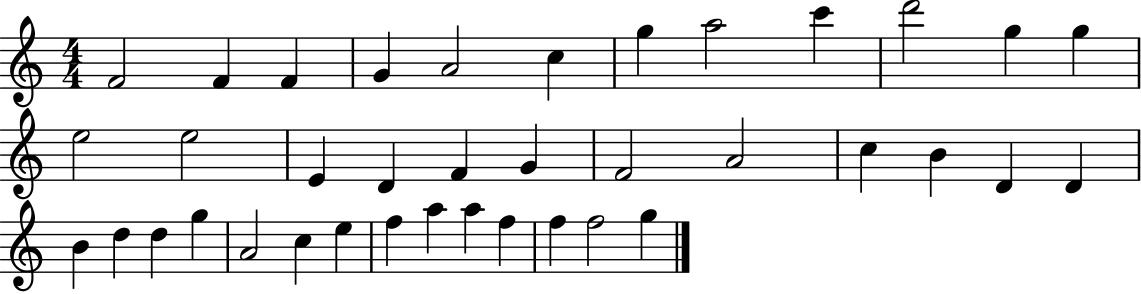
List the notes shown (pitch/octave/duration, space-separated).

F4/h F4/q F4/q G4/q A4/h C5/q G5/q A5/h C6/q D6/h G5/q G5/q E5/h E5/h E4/q D4/q F4/q G4/q F4/h A4/h C5/q B4/q D4/q D4/q B4/q D5/q D5/q G5/q A4/h C5/q E5/q F5/q A5/q A5/q F5/q F5/q F5/h G5/q